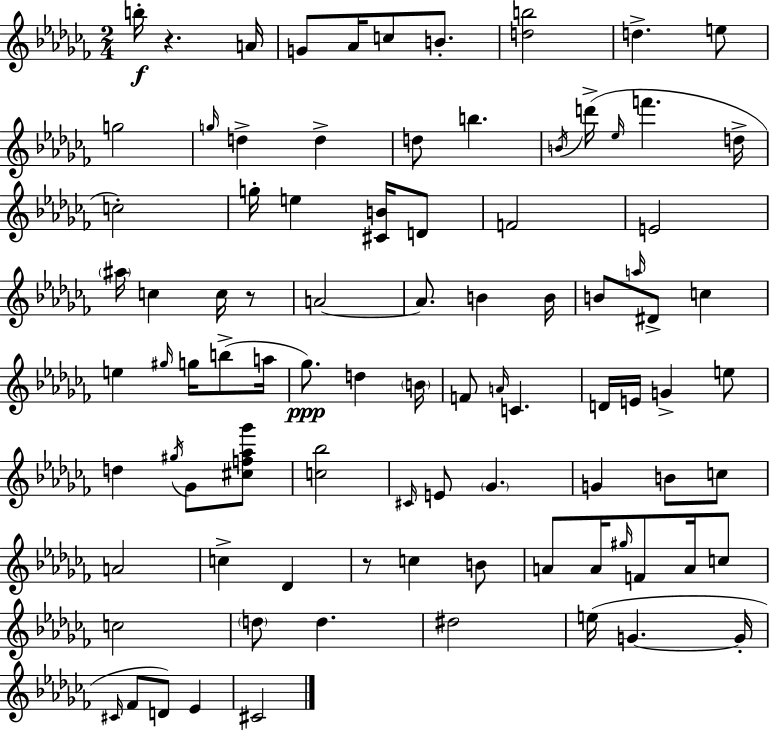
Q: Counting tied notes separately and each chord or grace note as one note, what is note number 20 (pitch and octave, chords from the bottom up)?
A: D5